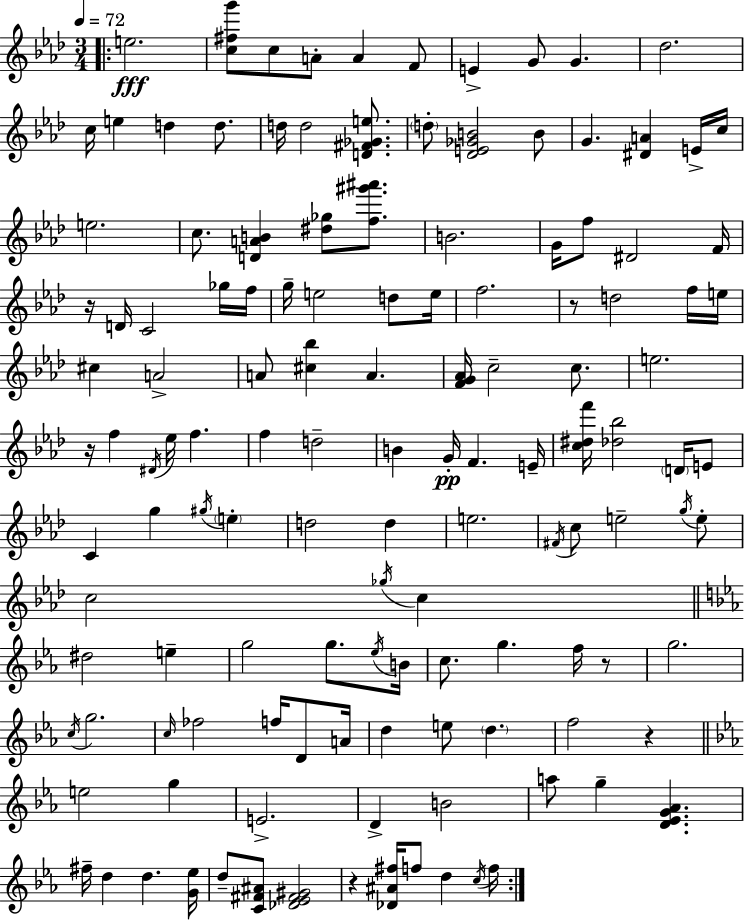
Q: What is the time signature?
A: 3/4